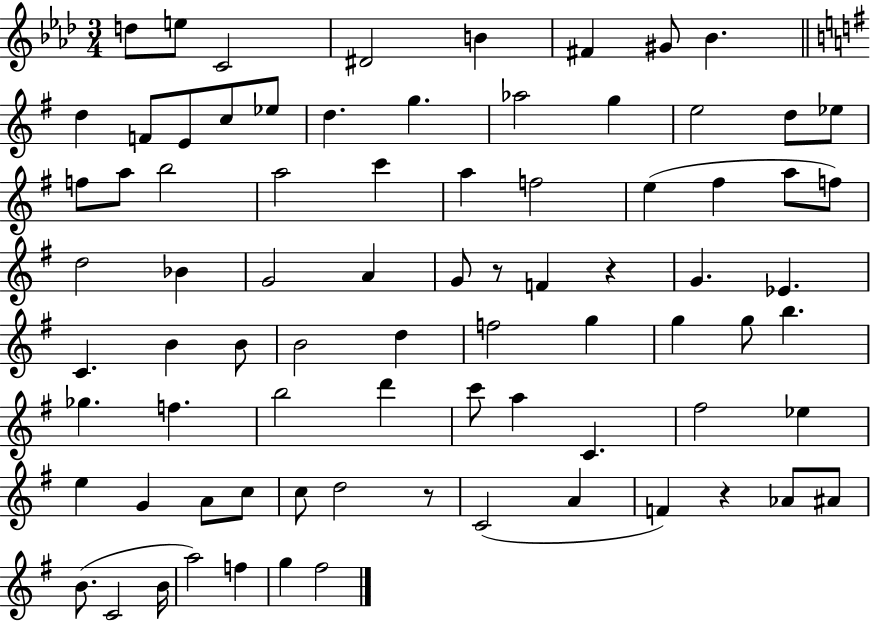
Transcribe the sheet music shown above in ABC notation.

X:1
T:
M:3/4
L:1/8
K:Ab
=d =e C4 | ^D4 =B2 | ^F2 ^G B3 ||
K:Em
d2 =F E c _e | d3 g3 | _a4 g2 | e4 d _e |
=f a b4 | a4 c'2 | a2 =f4 | (e2 f2 a =f) |
d4 _B2 | G4 A2 | G z =F2 z2 | G3 _E3 |
C3 B2 B | B4 d2 | =f4 g2 | g2 g b3 |
_g3 =f3 | b4 d'2 | c' a2 C3 | f4 _e2 |
e2 G2 A c | c d4 z | (C4 A2 | =F2) z2 _A ^A |
(B3/2 C4 B/2 | a4) =f2 | g2 f4 |]